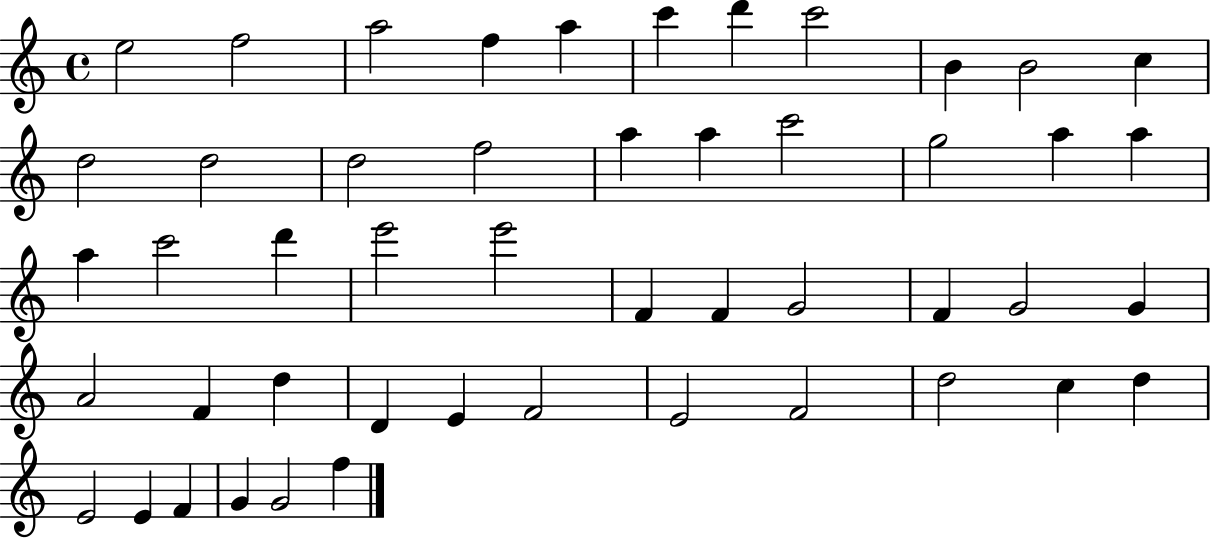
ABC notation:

X:1
T:
M:C
L:1/8
K:C
e4 f4 | a4 f2 a2 | c'2 d'2 c'4 | B2 B4 c2 |
d4 d4 | d4 f4 | a2 a2 c'4 | g4 a2 a2 |
a2 c'4 d'2 | e'4 e'4 | F2 F2 G4 | F2 G4 G2 |
A4 F2 d2 | D2 E2 F4 | E4 F4 | d4 c2 d2 |
E4 E2 F2 | G2 G4 f2 |]